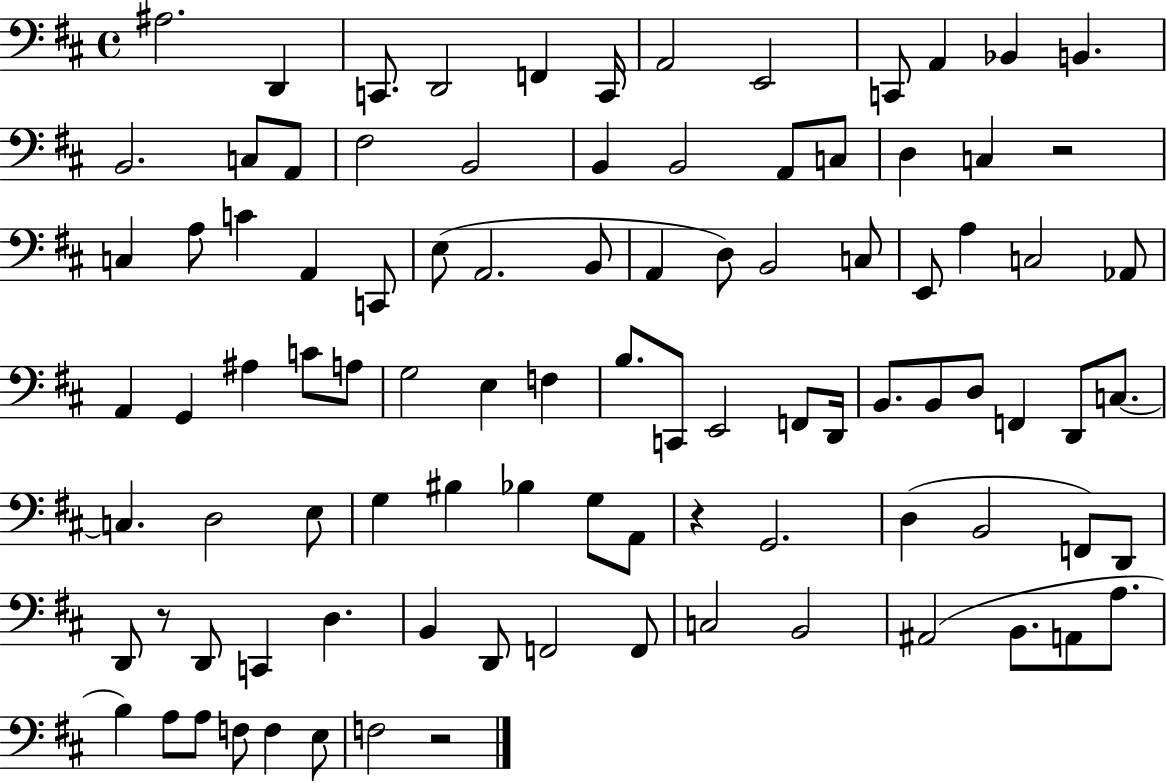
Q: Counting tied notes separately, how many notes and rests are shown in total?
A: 96